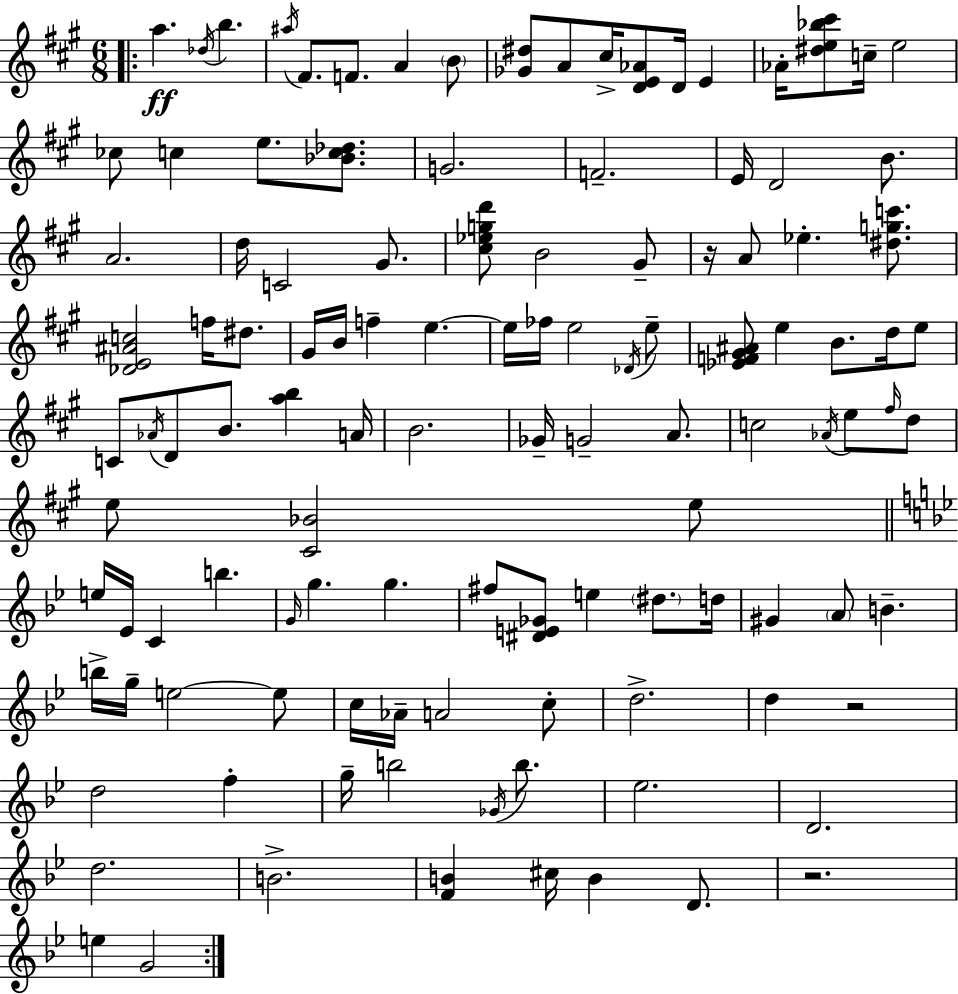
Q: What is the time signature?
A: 6/8